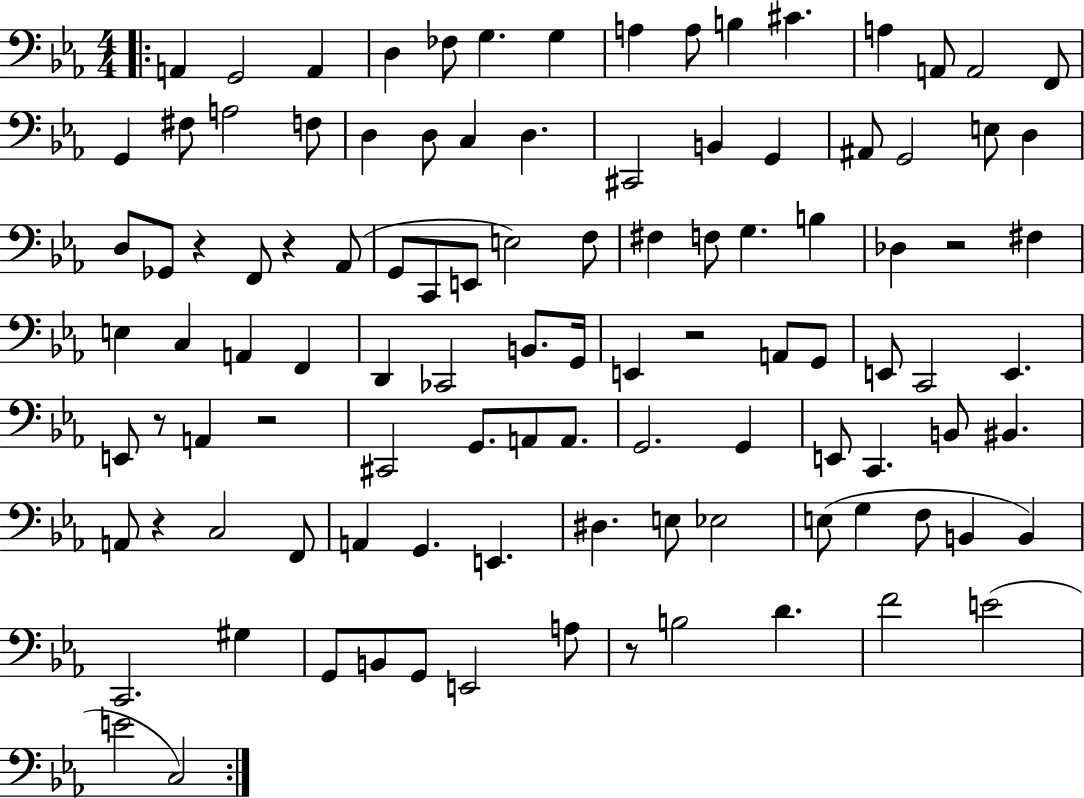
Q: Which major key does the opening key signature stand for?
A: Eb major